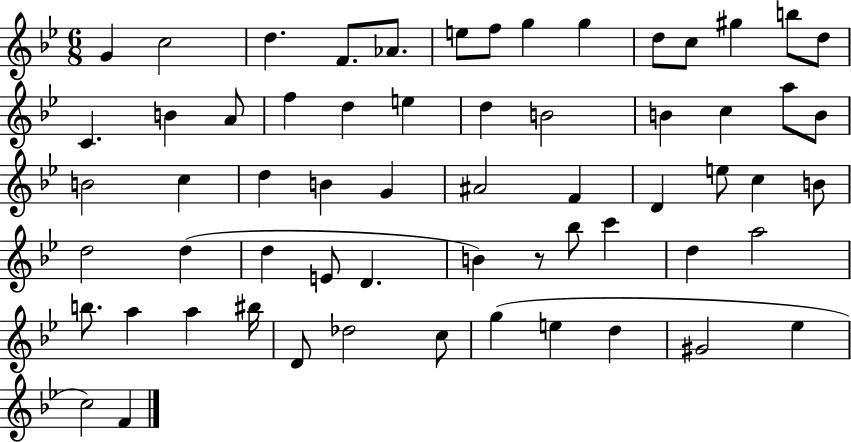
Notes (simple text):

G4/q C5/h D5/q. F4/e. Ab4/e. E5/e F5/e G5/q G5/q D5/e C5/e G#5/q B5/e D5/e C4/q. B4/q A4/e F5/q D5/q E5/q D5/q B4/h B4/q C5/q A5/e B4/e B4/h C5/q D5/q B4/q G4/q A#4/h F4/q D4/q E5/e C5/q B4/e D5/h D5/q D5/q E4/e D4/q. B4/q R/e Bb5/e C6/q D5/q A5/h B5/e. A5/q A5/q B#5/s D4/e Db5/h C5/e G5/q E5/q D5/q G#4/h Eb5/q C5/h F4/q